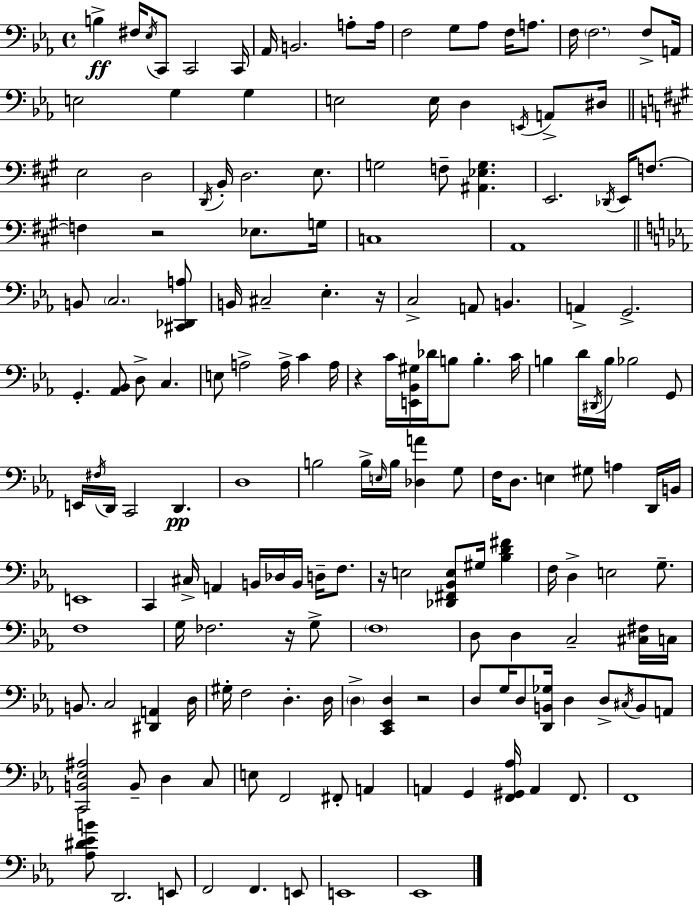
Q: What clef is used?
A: bass